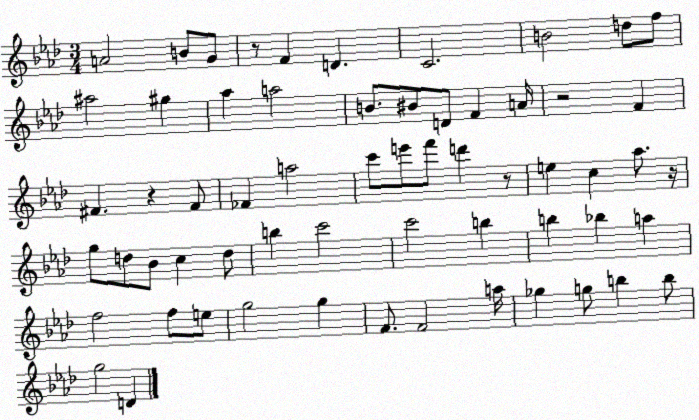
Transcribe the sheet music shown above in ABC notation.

X:1
T:
M:3/4
L:1/8
K:Ab
=A4 =B G | z F2 =D3 | C6 | =B4 =d f |
^a4 ^g2 | a2 =a4 | =B3/2 ^B =D F2 =A/2 | z4 F2 |
^F3 z2 ^F | _F2 =a4 | c' =e' f' =d'2 z | =e2 c2 a3/2 z/2 |
g =d B c2 =d | =b2 c'4 | c'4 =b2 | =b2 _b2 =a2 |
f4 f =e | g4 g2 | F3/2 F4 =a/2 | _g2 =g =b2 =b |
g4 =D2 |]